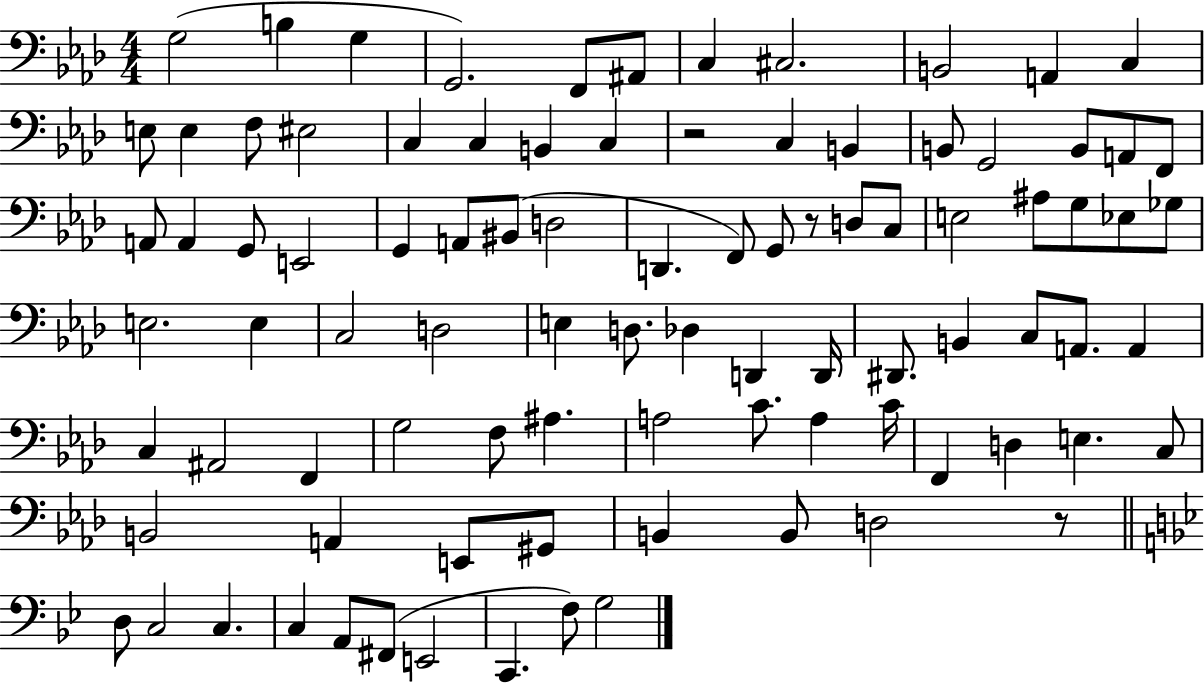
{
  \clef bass
  \numericTimeSignature
  \time 4/4
  \key aes \major
  g2( b4 g4 | g,2.) f,8 ais,8 | c4 cis2. | b,2 a,4 c4 | \break e8 e4 f8 eis2 | c4 c4 b,4 c4 | r2 c4 b,4 | b,8 g,2 b,8 a,8 f,8 | \break a,8 a,4 g,8 e,2 | g,4 a,8 bis,8( d2 | d,4. f,8) g,8 r8 d8 c8 | e2 ais8 g8 ees8 ges8 | \break e2. e4 | c2 d2 | e4 d8. des4 d,4 d,16 | dis,8. b,4 c8 a,8. a,4 | \break c4 ais,2 f,4 | g2 f8 ais4. | a2 c'8. a4 c'16 | f,4 d4 e4. c8 | \break b,2 a,4 e,8 gis,8 | b,4 b,8 d2 r8 | \bar "||" \break \key bes \major d8 c2 c4. | c4 a,8 fis,8( e,2 | c,4. f8) g2 | \bar "|."
}